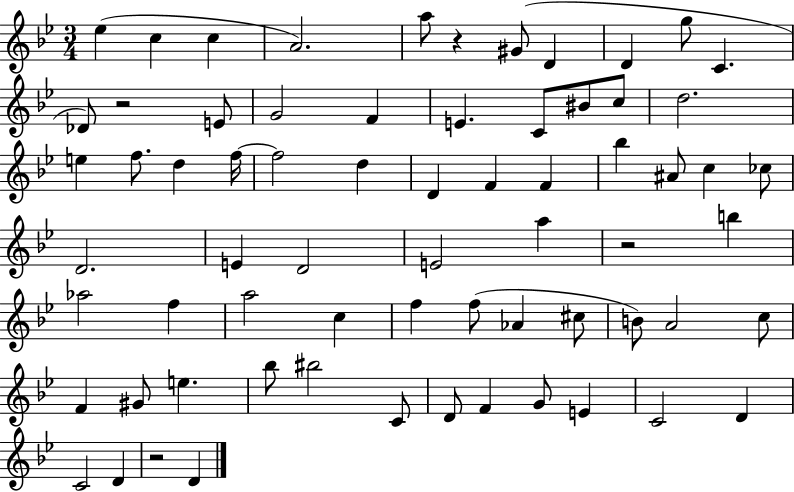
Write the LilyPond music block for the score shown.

{
  \clef treble
  \numericTimeSignature
  \time 3/4
  \key bes \major
  ees''4( c''4 c''4 | a'2.) | a''8 r4 gis'8( d'4 | d'4 g''8 c'4. | \break des'8) r2 e'8 | g'2 f'4 | e'4. c'8 bis'8 c''8 | d''2. | \break e''4 f''8. d''4 f''16~ | f''2 d''4 | d'4 f'4 f'4 | bes''4 ais'8 c''4 ces''8 | \break d'2. | e'4 d'2 | e'2 a''4 | r2 b''4 | \break aes''2 f''4 | a''2 c''4 | f''4 f''8( aes'4 cis''8 | b'8) a'2 c''8 | \break f'4 gis'8 e''4. | bes''8 bis''2 c'8 | d'8 f'4 g'8 e'4 | c'2 d'4 | \break c'2 d'4 | r2 d'4 | \bar "|."
}